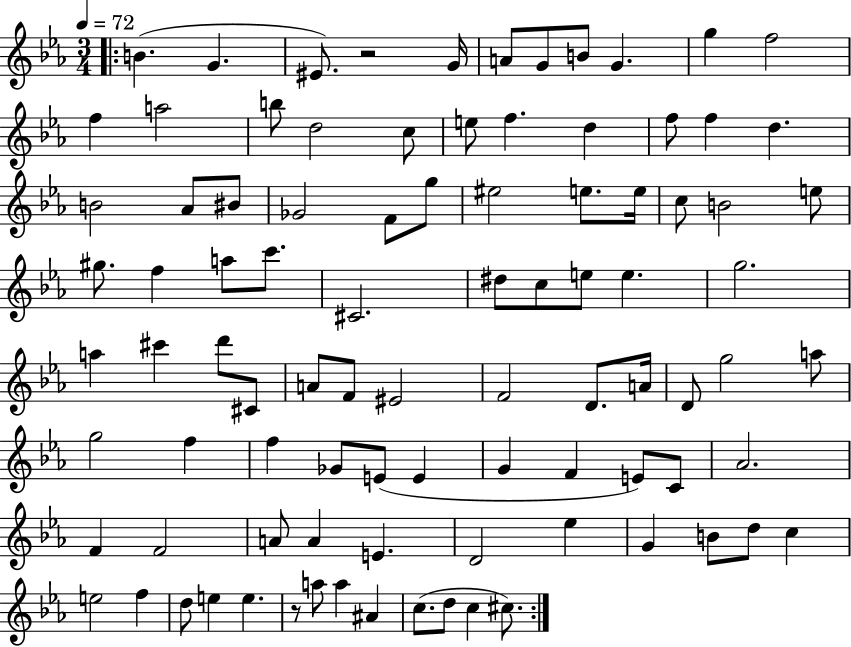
X:1
T:
M:3/4
L:1/8
Q:1/4=72
K:Eb
|: (=B3 G3 | ^E3/2) z4 G/2 | =A G =B G3 | g2 f4 |
f2 =a4 | =b d4 c | =e f3 d2 | f f2 d3 |
=B4 A ^B | _G4 F =g | ^e4 =e3/2 =e/2 | c =B4 =e |
^g3/2 f2 =a c'3/2 | ^C6 | ^d c =e =e3 | g6 |
=a2 ^c'2 d' ^C | =A F ^E4 | F4 D3/2 =A/2 | D g4 =a |
g4 f2 | f2 _G (=E =E2 | G2 F2 =E) C | A6 |
F2 F4 | =A =A2 =E3 | D4 e2 | G2 =B d c2 |
=e4 f2 | d =e2 =e3 | z =a =a2 ^A2 | (c3/2 d c2 ^c3/2) :|